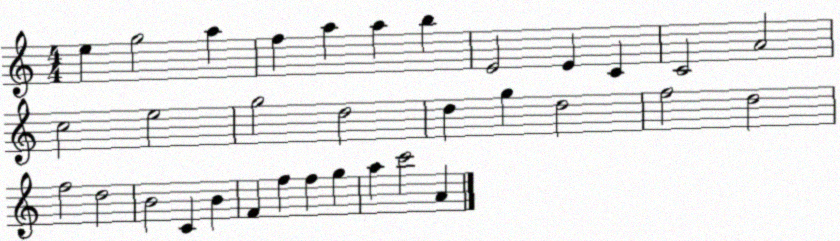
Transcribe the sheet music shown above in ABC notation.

X:1
T:
M:4/4
L:1/8
K:C
e2 g4 a2 | f2 a2 a2 b2 | E4 E2 C2 | C4 A4 |
c4 e4 | g4 d4 | d2 g2 d4 | f4 d4 |
f4 d4 | B4 C2 B2 | F2 f2 f2 g2 | a2 c'4 A2 |]